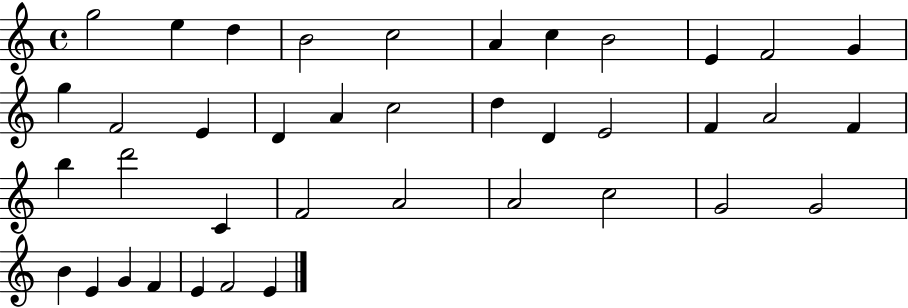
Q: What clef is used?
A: treble